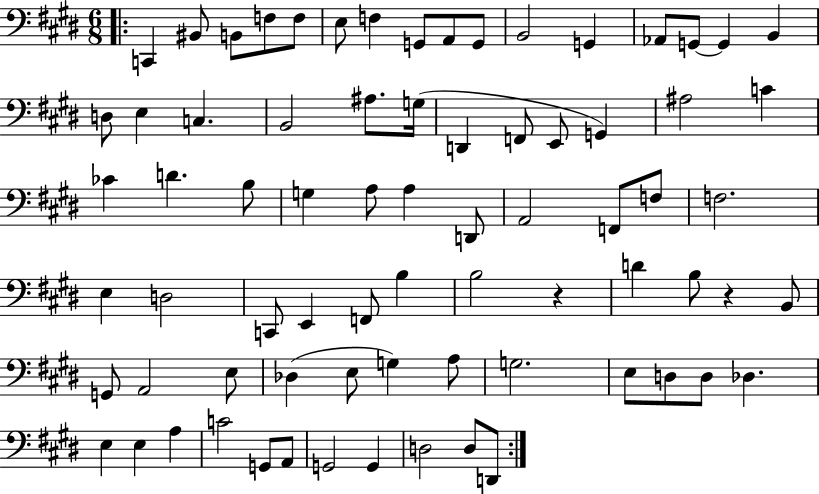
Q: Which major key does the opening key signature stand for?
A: E major